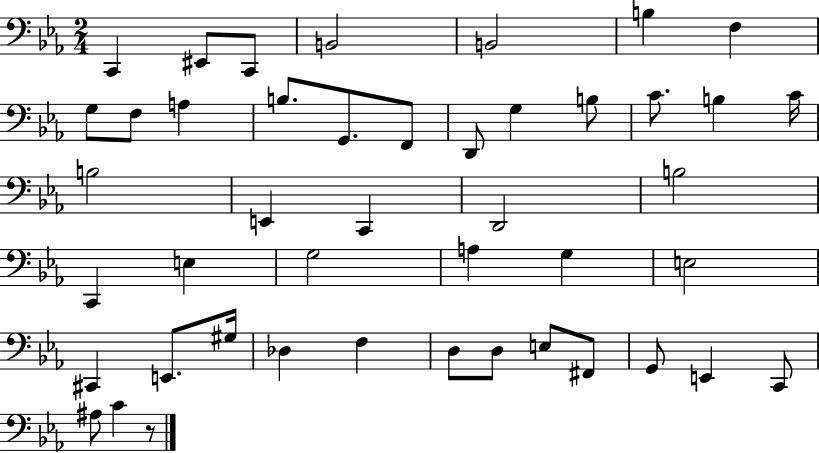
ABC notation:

X:1
T:
M:2/4
L:1/8
K:Eb clef=bass
C,,2 ^E,, C,, | =B,,4 | =B,,4 | =B,2 F,2 |
G, F, =A,2 | =B,3/2 G,,3/2 F,, | D,, G,2 =B, | C3/2 =B,2 C/2 |
=B,4 | =E,,2 C,,2 | D,,4 | =B,4 |
C,,2 =E,2 | G,4 | =A,2 G,2 | =E,4 |
^C,,2 =E,,3/2 ^G,/2 | _D,2 F,2 | D, D, =E, ^F,, | G,, =E,,2 C,, |
^A, C2 z |]